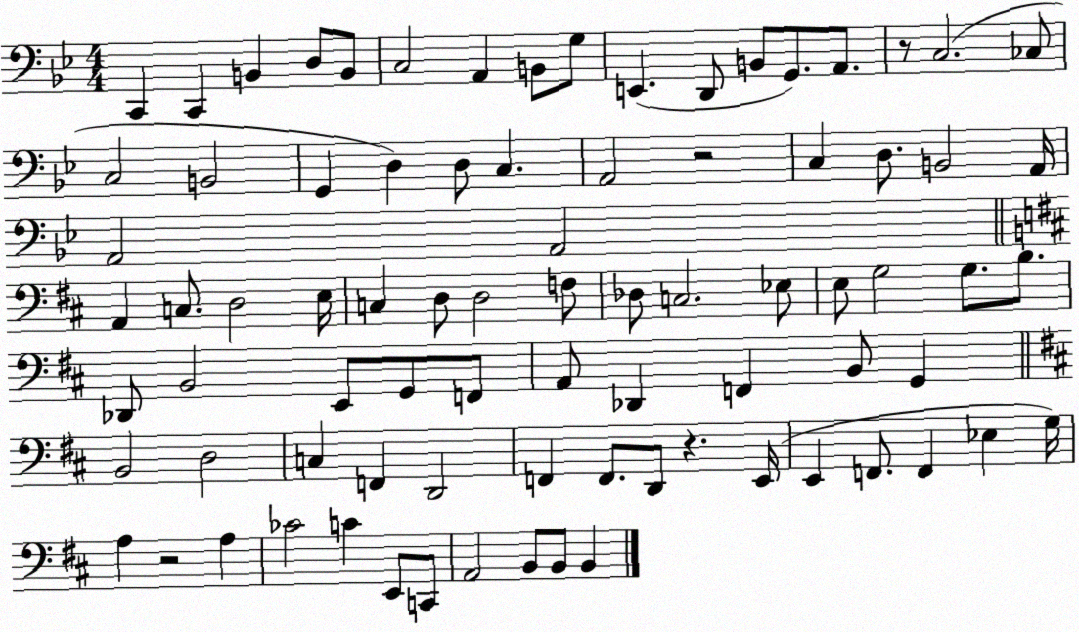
X:1
T:
M:4/4
L:1/8
K:Bb clef=bass
C,,2 C,,2 =B,,2 D, =B,, | C,4 A,,2 =B,, G, | (=E,,3 D,, =B,, G,,3/2) A,,3/2 | z (C,6 _C, |
C,4 =B,,4 | G,,2 D,2) D, C,3 | A,,4 z4 | C,2 D,3/2 =B,,4 A,,/2 |
A,,4 A,,4 ||
K:D clef=bass
A,,2 =C,3/2 D,4 E,/2 | =C,2 D, D,4 =F, | _D, =C,6 _E, | E, G,4 G,3/2 B,3/2 |
_D,, B,,4 E,, G,, =F,, | A,, _D,,2 =F,,2 B,, G,,2 ||
K:Bm clef=bass
B,,4 D,4 | =C,2 =F,,2 D,,4 | =F,,2 =F,,3/2 D,, z3 (E,,/2 | E,,2 =F,,3/2 =F,,2 _E,2 G,/2) |
A,2 z4 A,2 | _C4 =C2 E,, =C,, | A,,4 B,, B,, B,,2 |]